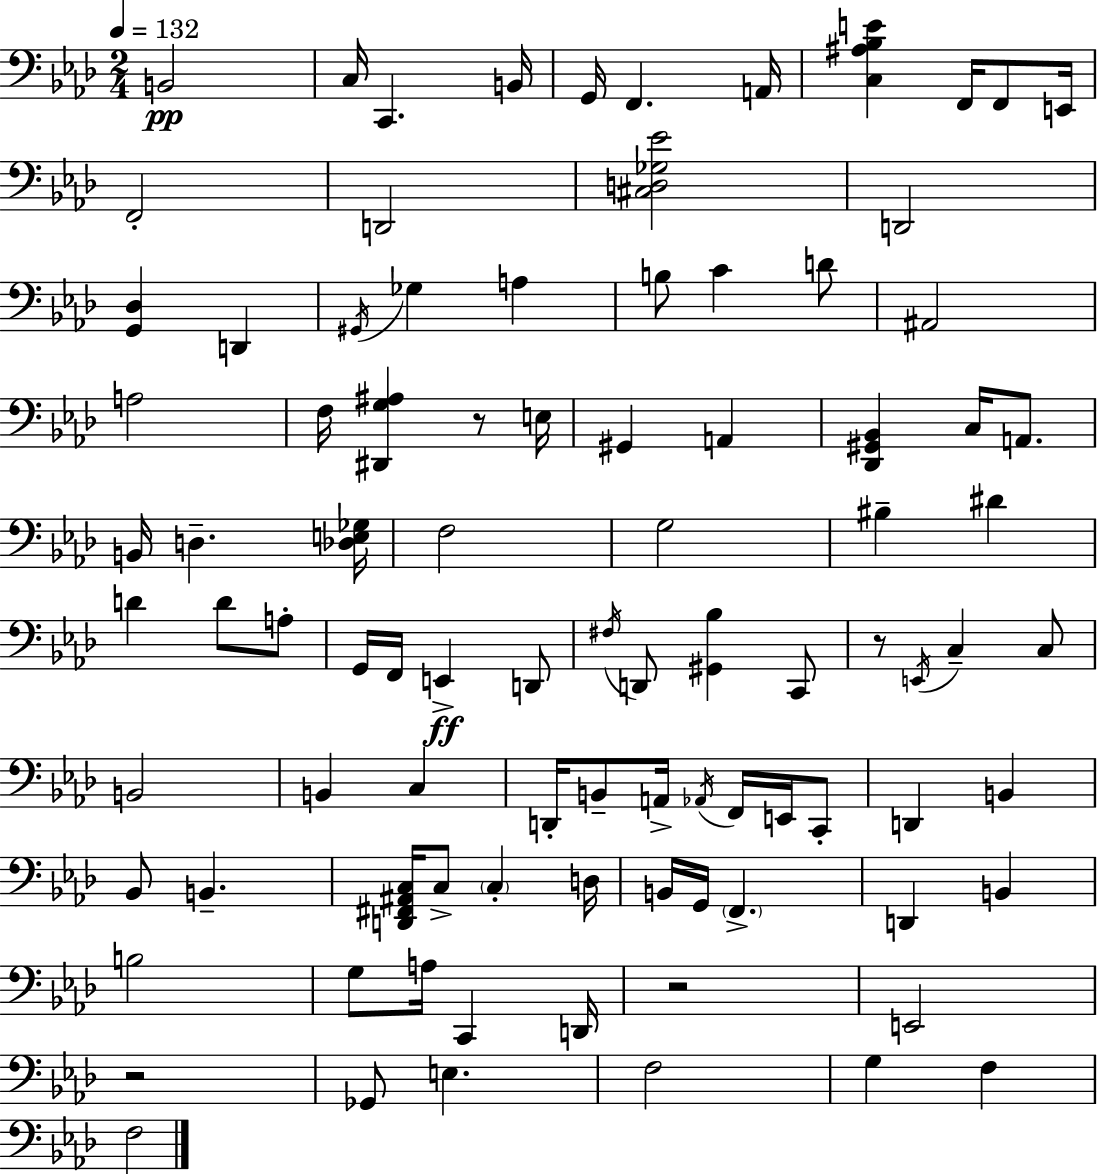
{
  \clef bass
  \numericTimeSignature
  \time 2/4
  \key aes \major
  \tempo 4 = 132
  b,2\pp | c16 c,4. b,16 | g,16 f,4. a,16 | <c ais bes e'>4 f,16 f,8 e,16 | \break f,2-. | d,2 | <cis d ges ees'>2 | d,2 | \break <g, des>4 d,4 | \acciaccatura { gis,16 } ges4 a4 | b8 c'4 d'8 | ais,2 | \break a2 | f16 <dis, g ais>4 r8 e16 | gis,4 a,4 | <des, gis, bes,>4 c16 a,8. | \break b,16 d4.-- <des e ges>16 | f2 | g2 | bis4-- dis'4 | \break d'4 d'8 a8-. | g,16 f,16 e,4->\ff d,8 | \acciaccatura { fis16 } d,8 <gis, bes>4 c,8 | r8 \acciaccatura { e,16 } c4-- c8 | \break b,2 | b,4 c4 | d,16-. b,8-- a,16-> \acciaccatura { aes,16 } f,16 e,16 c,8-. | d,4 b,4 | \break bes,8 b,4.-- | <d, fis, ais, c>16 c8-> \parenthesize c4-. d16 | b,16 g,16 \parenthesize f,4.-> | d,4 b,4 | \break b2 | g8 a16 c,4 d,16 | r2 | e,2 | \break r2 | ges,8 e4. | f2 | g4 f4 | \break f2 | \bar "|."
}